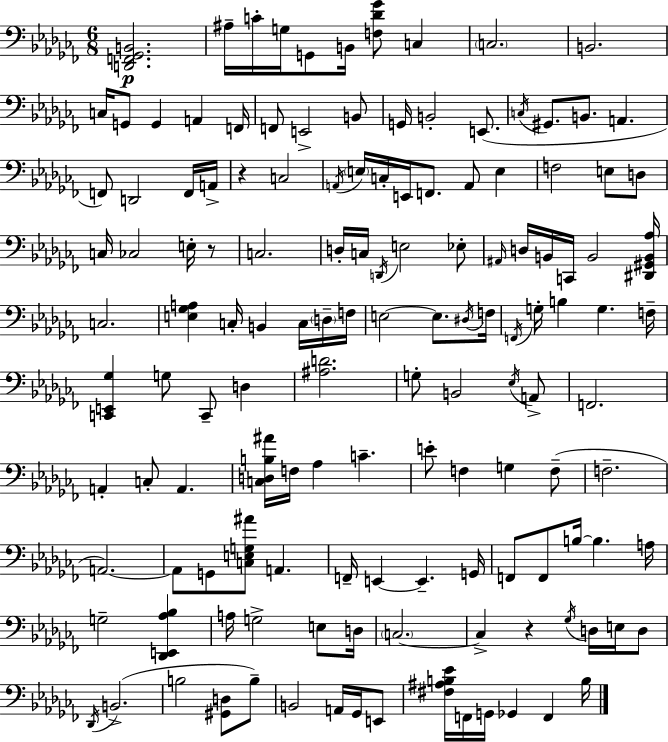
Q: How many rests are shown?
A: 3